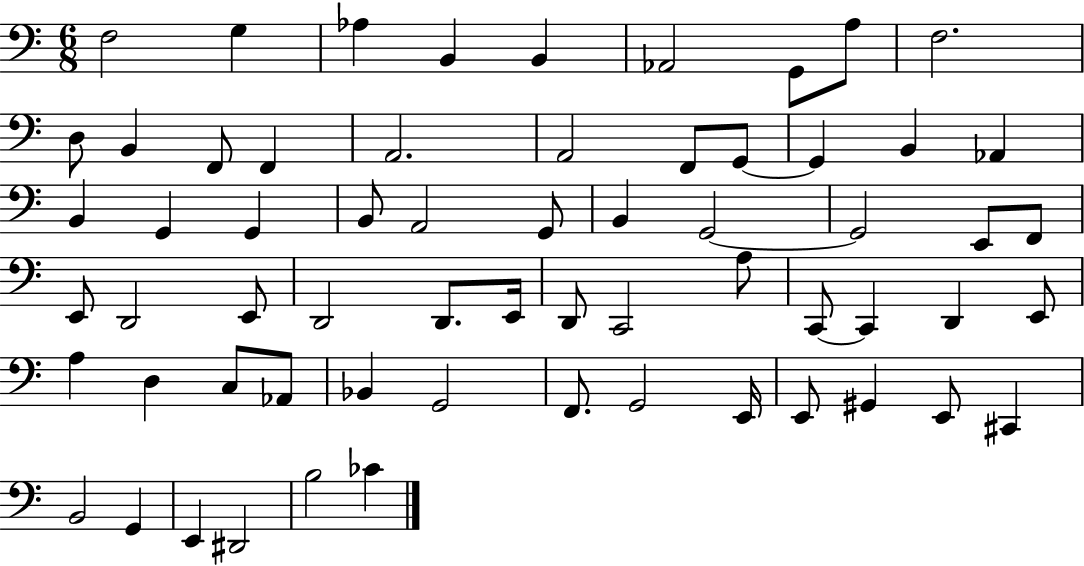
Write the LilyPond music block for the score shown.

{
  \clef bass
  \numericTimeSignature
  \time 6/8
  \key c \major
  f2 g4 | aes4 b,4 b,4 | aes,2 g,8 a8 | f2. | \break d8 b,4 f,8 f,4 | a,2. | a,2 f,8 g,8~ | g,4 b,4 aes,4 | \break b,4 g,4 g,4 | b,8 a,2 g,8 | b,4 g,2~ | g,2 e,8 f,8 | \break e,8 d,2 e,8 | d,2 d,8. e,16 | d,8 c,2 a8 | c,8~ c,4 d,4 e,8 | \break a4 d4 c8 aes,8 | bes,4 g,2 | f,8. g,2 e,16 | e,8 gis,4 e,8 cis,4 | \break b,2 g,4 | e,4 dis,2 | b2 ces'4 | \bar "|."
}